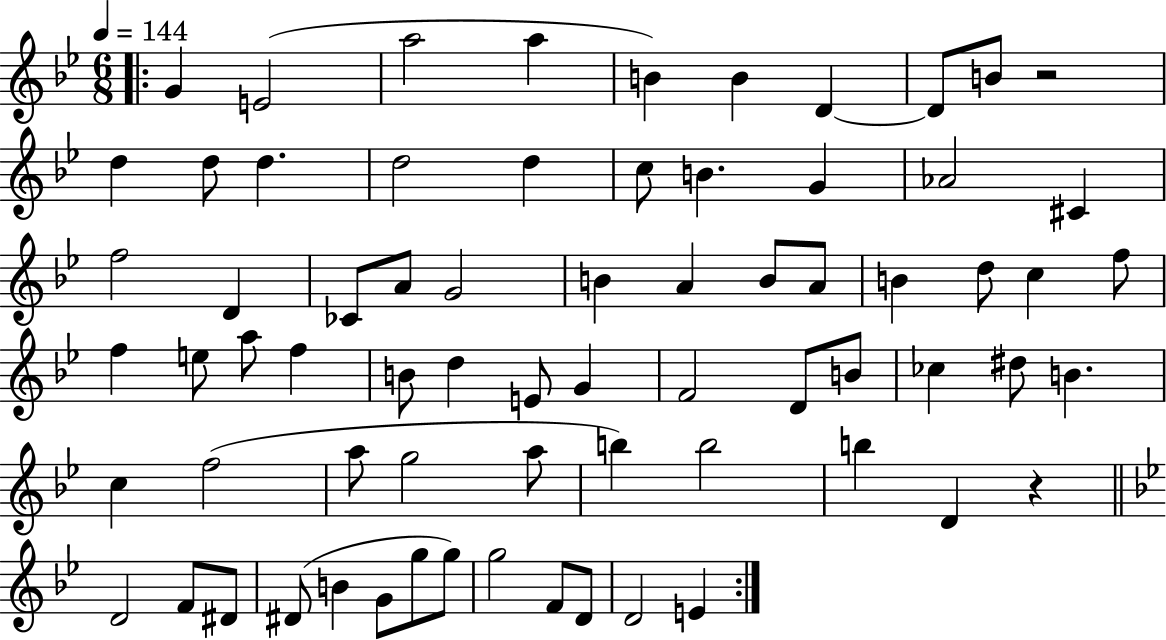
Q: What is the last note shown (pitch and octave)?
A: E4